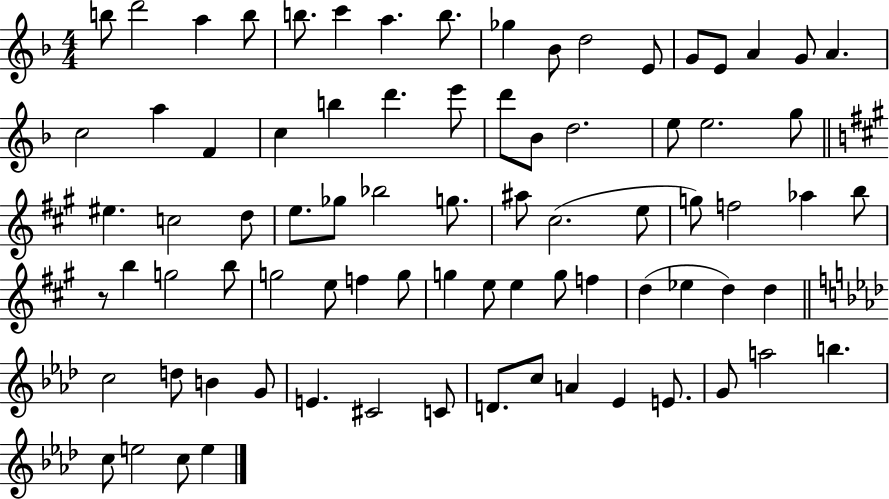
B5/e D6/h A5/q B5/e B5/e. C6/q A5/q. B5/e. Gb5/q Bb4/e D5/h E4/e G4/e E4/e A4/q G4/e A4/q. C5/h A5/q F4/q C5/q B5/q D6/q. E6/e D6/e Bb4/e D5/h. E5/e E5/h. G5/e E#5/q. C5/h D5/e E5/e. Gb5/e Bb5/h G5/e. A#5/e C#5/h. E5/e G5/e F5/h Ab5/q B5/e R/e B5/q G5/h B5/e G5/h E5/e F5/q G5/e G5/q E5/e E5/q G5/e F5/q D5/q Eb5/q D5/q D5/q C5/h D5/e B4/q G4/e E4/q. C#4/h C4/e D4/e. C5/e A4/q Eb4/q E4/e. G4/e A5/h B5/q. C5/e E5/h C5/e E5/q